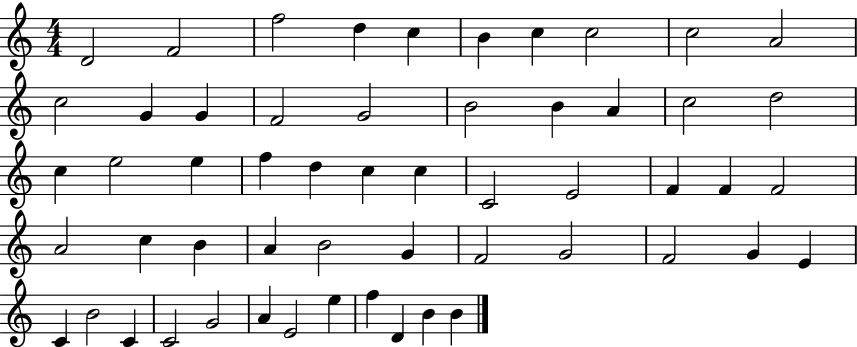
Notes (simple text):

D4/h F4/h F5/h D5/q C5/q B4/q C5/q C5/h C5/h A4/h C5/h G4/q G4/q F4/h G4/h B4/h B4/q A4/q C5/h D5/h C5/q E5/h E5/q F5/q D5/q C5/q C5/q C4/h E4/h F4/q F4/q F4/h A4/h C5/q B4/q A4/q B4/h G4/q F4/h G4/h F4/h G4/q E4/q C4/q B4/h C4/q C4/h G4/h A4/q E4/h E5/q F5/q D4/q B4/q B4/q